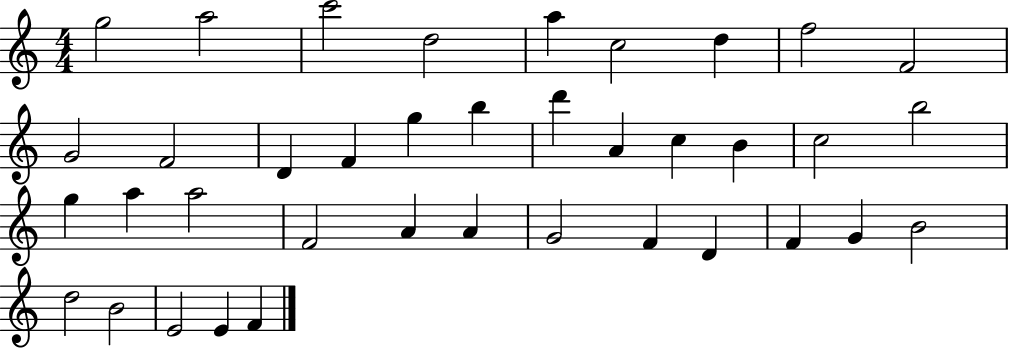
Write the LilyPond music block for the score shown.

{
  \clef treble
  \numericTimeSignature
  \time 4/4
  \key c \major
  g''2 a''2 | c'''2 d''2 | a''4 c''2 d''4 | f''2 f'2 | \break g'2 f'2 | d'4 f'4 g''4 b''4 | d'''4 a'4 c''4 b'4 | c''2 b''2 | \break g''4 a''4 a''2 | f'2 a'4 a'4 | g'2 f'4 d'4 | f'4 g'4 b'2 | \break d''2 b'2 | e'2 e'4 f'4 | \bar "|."
}